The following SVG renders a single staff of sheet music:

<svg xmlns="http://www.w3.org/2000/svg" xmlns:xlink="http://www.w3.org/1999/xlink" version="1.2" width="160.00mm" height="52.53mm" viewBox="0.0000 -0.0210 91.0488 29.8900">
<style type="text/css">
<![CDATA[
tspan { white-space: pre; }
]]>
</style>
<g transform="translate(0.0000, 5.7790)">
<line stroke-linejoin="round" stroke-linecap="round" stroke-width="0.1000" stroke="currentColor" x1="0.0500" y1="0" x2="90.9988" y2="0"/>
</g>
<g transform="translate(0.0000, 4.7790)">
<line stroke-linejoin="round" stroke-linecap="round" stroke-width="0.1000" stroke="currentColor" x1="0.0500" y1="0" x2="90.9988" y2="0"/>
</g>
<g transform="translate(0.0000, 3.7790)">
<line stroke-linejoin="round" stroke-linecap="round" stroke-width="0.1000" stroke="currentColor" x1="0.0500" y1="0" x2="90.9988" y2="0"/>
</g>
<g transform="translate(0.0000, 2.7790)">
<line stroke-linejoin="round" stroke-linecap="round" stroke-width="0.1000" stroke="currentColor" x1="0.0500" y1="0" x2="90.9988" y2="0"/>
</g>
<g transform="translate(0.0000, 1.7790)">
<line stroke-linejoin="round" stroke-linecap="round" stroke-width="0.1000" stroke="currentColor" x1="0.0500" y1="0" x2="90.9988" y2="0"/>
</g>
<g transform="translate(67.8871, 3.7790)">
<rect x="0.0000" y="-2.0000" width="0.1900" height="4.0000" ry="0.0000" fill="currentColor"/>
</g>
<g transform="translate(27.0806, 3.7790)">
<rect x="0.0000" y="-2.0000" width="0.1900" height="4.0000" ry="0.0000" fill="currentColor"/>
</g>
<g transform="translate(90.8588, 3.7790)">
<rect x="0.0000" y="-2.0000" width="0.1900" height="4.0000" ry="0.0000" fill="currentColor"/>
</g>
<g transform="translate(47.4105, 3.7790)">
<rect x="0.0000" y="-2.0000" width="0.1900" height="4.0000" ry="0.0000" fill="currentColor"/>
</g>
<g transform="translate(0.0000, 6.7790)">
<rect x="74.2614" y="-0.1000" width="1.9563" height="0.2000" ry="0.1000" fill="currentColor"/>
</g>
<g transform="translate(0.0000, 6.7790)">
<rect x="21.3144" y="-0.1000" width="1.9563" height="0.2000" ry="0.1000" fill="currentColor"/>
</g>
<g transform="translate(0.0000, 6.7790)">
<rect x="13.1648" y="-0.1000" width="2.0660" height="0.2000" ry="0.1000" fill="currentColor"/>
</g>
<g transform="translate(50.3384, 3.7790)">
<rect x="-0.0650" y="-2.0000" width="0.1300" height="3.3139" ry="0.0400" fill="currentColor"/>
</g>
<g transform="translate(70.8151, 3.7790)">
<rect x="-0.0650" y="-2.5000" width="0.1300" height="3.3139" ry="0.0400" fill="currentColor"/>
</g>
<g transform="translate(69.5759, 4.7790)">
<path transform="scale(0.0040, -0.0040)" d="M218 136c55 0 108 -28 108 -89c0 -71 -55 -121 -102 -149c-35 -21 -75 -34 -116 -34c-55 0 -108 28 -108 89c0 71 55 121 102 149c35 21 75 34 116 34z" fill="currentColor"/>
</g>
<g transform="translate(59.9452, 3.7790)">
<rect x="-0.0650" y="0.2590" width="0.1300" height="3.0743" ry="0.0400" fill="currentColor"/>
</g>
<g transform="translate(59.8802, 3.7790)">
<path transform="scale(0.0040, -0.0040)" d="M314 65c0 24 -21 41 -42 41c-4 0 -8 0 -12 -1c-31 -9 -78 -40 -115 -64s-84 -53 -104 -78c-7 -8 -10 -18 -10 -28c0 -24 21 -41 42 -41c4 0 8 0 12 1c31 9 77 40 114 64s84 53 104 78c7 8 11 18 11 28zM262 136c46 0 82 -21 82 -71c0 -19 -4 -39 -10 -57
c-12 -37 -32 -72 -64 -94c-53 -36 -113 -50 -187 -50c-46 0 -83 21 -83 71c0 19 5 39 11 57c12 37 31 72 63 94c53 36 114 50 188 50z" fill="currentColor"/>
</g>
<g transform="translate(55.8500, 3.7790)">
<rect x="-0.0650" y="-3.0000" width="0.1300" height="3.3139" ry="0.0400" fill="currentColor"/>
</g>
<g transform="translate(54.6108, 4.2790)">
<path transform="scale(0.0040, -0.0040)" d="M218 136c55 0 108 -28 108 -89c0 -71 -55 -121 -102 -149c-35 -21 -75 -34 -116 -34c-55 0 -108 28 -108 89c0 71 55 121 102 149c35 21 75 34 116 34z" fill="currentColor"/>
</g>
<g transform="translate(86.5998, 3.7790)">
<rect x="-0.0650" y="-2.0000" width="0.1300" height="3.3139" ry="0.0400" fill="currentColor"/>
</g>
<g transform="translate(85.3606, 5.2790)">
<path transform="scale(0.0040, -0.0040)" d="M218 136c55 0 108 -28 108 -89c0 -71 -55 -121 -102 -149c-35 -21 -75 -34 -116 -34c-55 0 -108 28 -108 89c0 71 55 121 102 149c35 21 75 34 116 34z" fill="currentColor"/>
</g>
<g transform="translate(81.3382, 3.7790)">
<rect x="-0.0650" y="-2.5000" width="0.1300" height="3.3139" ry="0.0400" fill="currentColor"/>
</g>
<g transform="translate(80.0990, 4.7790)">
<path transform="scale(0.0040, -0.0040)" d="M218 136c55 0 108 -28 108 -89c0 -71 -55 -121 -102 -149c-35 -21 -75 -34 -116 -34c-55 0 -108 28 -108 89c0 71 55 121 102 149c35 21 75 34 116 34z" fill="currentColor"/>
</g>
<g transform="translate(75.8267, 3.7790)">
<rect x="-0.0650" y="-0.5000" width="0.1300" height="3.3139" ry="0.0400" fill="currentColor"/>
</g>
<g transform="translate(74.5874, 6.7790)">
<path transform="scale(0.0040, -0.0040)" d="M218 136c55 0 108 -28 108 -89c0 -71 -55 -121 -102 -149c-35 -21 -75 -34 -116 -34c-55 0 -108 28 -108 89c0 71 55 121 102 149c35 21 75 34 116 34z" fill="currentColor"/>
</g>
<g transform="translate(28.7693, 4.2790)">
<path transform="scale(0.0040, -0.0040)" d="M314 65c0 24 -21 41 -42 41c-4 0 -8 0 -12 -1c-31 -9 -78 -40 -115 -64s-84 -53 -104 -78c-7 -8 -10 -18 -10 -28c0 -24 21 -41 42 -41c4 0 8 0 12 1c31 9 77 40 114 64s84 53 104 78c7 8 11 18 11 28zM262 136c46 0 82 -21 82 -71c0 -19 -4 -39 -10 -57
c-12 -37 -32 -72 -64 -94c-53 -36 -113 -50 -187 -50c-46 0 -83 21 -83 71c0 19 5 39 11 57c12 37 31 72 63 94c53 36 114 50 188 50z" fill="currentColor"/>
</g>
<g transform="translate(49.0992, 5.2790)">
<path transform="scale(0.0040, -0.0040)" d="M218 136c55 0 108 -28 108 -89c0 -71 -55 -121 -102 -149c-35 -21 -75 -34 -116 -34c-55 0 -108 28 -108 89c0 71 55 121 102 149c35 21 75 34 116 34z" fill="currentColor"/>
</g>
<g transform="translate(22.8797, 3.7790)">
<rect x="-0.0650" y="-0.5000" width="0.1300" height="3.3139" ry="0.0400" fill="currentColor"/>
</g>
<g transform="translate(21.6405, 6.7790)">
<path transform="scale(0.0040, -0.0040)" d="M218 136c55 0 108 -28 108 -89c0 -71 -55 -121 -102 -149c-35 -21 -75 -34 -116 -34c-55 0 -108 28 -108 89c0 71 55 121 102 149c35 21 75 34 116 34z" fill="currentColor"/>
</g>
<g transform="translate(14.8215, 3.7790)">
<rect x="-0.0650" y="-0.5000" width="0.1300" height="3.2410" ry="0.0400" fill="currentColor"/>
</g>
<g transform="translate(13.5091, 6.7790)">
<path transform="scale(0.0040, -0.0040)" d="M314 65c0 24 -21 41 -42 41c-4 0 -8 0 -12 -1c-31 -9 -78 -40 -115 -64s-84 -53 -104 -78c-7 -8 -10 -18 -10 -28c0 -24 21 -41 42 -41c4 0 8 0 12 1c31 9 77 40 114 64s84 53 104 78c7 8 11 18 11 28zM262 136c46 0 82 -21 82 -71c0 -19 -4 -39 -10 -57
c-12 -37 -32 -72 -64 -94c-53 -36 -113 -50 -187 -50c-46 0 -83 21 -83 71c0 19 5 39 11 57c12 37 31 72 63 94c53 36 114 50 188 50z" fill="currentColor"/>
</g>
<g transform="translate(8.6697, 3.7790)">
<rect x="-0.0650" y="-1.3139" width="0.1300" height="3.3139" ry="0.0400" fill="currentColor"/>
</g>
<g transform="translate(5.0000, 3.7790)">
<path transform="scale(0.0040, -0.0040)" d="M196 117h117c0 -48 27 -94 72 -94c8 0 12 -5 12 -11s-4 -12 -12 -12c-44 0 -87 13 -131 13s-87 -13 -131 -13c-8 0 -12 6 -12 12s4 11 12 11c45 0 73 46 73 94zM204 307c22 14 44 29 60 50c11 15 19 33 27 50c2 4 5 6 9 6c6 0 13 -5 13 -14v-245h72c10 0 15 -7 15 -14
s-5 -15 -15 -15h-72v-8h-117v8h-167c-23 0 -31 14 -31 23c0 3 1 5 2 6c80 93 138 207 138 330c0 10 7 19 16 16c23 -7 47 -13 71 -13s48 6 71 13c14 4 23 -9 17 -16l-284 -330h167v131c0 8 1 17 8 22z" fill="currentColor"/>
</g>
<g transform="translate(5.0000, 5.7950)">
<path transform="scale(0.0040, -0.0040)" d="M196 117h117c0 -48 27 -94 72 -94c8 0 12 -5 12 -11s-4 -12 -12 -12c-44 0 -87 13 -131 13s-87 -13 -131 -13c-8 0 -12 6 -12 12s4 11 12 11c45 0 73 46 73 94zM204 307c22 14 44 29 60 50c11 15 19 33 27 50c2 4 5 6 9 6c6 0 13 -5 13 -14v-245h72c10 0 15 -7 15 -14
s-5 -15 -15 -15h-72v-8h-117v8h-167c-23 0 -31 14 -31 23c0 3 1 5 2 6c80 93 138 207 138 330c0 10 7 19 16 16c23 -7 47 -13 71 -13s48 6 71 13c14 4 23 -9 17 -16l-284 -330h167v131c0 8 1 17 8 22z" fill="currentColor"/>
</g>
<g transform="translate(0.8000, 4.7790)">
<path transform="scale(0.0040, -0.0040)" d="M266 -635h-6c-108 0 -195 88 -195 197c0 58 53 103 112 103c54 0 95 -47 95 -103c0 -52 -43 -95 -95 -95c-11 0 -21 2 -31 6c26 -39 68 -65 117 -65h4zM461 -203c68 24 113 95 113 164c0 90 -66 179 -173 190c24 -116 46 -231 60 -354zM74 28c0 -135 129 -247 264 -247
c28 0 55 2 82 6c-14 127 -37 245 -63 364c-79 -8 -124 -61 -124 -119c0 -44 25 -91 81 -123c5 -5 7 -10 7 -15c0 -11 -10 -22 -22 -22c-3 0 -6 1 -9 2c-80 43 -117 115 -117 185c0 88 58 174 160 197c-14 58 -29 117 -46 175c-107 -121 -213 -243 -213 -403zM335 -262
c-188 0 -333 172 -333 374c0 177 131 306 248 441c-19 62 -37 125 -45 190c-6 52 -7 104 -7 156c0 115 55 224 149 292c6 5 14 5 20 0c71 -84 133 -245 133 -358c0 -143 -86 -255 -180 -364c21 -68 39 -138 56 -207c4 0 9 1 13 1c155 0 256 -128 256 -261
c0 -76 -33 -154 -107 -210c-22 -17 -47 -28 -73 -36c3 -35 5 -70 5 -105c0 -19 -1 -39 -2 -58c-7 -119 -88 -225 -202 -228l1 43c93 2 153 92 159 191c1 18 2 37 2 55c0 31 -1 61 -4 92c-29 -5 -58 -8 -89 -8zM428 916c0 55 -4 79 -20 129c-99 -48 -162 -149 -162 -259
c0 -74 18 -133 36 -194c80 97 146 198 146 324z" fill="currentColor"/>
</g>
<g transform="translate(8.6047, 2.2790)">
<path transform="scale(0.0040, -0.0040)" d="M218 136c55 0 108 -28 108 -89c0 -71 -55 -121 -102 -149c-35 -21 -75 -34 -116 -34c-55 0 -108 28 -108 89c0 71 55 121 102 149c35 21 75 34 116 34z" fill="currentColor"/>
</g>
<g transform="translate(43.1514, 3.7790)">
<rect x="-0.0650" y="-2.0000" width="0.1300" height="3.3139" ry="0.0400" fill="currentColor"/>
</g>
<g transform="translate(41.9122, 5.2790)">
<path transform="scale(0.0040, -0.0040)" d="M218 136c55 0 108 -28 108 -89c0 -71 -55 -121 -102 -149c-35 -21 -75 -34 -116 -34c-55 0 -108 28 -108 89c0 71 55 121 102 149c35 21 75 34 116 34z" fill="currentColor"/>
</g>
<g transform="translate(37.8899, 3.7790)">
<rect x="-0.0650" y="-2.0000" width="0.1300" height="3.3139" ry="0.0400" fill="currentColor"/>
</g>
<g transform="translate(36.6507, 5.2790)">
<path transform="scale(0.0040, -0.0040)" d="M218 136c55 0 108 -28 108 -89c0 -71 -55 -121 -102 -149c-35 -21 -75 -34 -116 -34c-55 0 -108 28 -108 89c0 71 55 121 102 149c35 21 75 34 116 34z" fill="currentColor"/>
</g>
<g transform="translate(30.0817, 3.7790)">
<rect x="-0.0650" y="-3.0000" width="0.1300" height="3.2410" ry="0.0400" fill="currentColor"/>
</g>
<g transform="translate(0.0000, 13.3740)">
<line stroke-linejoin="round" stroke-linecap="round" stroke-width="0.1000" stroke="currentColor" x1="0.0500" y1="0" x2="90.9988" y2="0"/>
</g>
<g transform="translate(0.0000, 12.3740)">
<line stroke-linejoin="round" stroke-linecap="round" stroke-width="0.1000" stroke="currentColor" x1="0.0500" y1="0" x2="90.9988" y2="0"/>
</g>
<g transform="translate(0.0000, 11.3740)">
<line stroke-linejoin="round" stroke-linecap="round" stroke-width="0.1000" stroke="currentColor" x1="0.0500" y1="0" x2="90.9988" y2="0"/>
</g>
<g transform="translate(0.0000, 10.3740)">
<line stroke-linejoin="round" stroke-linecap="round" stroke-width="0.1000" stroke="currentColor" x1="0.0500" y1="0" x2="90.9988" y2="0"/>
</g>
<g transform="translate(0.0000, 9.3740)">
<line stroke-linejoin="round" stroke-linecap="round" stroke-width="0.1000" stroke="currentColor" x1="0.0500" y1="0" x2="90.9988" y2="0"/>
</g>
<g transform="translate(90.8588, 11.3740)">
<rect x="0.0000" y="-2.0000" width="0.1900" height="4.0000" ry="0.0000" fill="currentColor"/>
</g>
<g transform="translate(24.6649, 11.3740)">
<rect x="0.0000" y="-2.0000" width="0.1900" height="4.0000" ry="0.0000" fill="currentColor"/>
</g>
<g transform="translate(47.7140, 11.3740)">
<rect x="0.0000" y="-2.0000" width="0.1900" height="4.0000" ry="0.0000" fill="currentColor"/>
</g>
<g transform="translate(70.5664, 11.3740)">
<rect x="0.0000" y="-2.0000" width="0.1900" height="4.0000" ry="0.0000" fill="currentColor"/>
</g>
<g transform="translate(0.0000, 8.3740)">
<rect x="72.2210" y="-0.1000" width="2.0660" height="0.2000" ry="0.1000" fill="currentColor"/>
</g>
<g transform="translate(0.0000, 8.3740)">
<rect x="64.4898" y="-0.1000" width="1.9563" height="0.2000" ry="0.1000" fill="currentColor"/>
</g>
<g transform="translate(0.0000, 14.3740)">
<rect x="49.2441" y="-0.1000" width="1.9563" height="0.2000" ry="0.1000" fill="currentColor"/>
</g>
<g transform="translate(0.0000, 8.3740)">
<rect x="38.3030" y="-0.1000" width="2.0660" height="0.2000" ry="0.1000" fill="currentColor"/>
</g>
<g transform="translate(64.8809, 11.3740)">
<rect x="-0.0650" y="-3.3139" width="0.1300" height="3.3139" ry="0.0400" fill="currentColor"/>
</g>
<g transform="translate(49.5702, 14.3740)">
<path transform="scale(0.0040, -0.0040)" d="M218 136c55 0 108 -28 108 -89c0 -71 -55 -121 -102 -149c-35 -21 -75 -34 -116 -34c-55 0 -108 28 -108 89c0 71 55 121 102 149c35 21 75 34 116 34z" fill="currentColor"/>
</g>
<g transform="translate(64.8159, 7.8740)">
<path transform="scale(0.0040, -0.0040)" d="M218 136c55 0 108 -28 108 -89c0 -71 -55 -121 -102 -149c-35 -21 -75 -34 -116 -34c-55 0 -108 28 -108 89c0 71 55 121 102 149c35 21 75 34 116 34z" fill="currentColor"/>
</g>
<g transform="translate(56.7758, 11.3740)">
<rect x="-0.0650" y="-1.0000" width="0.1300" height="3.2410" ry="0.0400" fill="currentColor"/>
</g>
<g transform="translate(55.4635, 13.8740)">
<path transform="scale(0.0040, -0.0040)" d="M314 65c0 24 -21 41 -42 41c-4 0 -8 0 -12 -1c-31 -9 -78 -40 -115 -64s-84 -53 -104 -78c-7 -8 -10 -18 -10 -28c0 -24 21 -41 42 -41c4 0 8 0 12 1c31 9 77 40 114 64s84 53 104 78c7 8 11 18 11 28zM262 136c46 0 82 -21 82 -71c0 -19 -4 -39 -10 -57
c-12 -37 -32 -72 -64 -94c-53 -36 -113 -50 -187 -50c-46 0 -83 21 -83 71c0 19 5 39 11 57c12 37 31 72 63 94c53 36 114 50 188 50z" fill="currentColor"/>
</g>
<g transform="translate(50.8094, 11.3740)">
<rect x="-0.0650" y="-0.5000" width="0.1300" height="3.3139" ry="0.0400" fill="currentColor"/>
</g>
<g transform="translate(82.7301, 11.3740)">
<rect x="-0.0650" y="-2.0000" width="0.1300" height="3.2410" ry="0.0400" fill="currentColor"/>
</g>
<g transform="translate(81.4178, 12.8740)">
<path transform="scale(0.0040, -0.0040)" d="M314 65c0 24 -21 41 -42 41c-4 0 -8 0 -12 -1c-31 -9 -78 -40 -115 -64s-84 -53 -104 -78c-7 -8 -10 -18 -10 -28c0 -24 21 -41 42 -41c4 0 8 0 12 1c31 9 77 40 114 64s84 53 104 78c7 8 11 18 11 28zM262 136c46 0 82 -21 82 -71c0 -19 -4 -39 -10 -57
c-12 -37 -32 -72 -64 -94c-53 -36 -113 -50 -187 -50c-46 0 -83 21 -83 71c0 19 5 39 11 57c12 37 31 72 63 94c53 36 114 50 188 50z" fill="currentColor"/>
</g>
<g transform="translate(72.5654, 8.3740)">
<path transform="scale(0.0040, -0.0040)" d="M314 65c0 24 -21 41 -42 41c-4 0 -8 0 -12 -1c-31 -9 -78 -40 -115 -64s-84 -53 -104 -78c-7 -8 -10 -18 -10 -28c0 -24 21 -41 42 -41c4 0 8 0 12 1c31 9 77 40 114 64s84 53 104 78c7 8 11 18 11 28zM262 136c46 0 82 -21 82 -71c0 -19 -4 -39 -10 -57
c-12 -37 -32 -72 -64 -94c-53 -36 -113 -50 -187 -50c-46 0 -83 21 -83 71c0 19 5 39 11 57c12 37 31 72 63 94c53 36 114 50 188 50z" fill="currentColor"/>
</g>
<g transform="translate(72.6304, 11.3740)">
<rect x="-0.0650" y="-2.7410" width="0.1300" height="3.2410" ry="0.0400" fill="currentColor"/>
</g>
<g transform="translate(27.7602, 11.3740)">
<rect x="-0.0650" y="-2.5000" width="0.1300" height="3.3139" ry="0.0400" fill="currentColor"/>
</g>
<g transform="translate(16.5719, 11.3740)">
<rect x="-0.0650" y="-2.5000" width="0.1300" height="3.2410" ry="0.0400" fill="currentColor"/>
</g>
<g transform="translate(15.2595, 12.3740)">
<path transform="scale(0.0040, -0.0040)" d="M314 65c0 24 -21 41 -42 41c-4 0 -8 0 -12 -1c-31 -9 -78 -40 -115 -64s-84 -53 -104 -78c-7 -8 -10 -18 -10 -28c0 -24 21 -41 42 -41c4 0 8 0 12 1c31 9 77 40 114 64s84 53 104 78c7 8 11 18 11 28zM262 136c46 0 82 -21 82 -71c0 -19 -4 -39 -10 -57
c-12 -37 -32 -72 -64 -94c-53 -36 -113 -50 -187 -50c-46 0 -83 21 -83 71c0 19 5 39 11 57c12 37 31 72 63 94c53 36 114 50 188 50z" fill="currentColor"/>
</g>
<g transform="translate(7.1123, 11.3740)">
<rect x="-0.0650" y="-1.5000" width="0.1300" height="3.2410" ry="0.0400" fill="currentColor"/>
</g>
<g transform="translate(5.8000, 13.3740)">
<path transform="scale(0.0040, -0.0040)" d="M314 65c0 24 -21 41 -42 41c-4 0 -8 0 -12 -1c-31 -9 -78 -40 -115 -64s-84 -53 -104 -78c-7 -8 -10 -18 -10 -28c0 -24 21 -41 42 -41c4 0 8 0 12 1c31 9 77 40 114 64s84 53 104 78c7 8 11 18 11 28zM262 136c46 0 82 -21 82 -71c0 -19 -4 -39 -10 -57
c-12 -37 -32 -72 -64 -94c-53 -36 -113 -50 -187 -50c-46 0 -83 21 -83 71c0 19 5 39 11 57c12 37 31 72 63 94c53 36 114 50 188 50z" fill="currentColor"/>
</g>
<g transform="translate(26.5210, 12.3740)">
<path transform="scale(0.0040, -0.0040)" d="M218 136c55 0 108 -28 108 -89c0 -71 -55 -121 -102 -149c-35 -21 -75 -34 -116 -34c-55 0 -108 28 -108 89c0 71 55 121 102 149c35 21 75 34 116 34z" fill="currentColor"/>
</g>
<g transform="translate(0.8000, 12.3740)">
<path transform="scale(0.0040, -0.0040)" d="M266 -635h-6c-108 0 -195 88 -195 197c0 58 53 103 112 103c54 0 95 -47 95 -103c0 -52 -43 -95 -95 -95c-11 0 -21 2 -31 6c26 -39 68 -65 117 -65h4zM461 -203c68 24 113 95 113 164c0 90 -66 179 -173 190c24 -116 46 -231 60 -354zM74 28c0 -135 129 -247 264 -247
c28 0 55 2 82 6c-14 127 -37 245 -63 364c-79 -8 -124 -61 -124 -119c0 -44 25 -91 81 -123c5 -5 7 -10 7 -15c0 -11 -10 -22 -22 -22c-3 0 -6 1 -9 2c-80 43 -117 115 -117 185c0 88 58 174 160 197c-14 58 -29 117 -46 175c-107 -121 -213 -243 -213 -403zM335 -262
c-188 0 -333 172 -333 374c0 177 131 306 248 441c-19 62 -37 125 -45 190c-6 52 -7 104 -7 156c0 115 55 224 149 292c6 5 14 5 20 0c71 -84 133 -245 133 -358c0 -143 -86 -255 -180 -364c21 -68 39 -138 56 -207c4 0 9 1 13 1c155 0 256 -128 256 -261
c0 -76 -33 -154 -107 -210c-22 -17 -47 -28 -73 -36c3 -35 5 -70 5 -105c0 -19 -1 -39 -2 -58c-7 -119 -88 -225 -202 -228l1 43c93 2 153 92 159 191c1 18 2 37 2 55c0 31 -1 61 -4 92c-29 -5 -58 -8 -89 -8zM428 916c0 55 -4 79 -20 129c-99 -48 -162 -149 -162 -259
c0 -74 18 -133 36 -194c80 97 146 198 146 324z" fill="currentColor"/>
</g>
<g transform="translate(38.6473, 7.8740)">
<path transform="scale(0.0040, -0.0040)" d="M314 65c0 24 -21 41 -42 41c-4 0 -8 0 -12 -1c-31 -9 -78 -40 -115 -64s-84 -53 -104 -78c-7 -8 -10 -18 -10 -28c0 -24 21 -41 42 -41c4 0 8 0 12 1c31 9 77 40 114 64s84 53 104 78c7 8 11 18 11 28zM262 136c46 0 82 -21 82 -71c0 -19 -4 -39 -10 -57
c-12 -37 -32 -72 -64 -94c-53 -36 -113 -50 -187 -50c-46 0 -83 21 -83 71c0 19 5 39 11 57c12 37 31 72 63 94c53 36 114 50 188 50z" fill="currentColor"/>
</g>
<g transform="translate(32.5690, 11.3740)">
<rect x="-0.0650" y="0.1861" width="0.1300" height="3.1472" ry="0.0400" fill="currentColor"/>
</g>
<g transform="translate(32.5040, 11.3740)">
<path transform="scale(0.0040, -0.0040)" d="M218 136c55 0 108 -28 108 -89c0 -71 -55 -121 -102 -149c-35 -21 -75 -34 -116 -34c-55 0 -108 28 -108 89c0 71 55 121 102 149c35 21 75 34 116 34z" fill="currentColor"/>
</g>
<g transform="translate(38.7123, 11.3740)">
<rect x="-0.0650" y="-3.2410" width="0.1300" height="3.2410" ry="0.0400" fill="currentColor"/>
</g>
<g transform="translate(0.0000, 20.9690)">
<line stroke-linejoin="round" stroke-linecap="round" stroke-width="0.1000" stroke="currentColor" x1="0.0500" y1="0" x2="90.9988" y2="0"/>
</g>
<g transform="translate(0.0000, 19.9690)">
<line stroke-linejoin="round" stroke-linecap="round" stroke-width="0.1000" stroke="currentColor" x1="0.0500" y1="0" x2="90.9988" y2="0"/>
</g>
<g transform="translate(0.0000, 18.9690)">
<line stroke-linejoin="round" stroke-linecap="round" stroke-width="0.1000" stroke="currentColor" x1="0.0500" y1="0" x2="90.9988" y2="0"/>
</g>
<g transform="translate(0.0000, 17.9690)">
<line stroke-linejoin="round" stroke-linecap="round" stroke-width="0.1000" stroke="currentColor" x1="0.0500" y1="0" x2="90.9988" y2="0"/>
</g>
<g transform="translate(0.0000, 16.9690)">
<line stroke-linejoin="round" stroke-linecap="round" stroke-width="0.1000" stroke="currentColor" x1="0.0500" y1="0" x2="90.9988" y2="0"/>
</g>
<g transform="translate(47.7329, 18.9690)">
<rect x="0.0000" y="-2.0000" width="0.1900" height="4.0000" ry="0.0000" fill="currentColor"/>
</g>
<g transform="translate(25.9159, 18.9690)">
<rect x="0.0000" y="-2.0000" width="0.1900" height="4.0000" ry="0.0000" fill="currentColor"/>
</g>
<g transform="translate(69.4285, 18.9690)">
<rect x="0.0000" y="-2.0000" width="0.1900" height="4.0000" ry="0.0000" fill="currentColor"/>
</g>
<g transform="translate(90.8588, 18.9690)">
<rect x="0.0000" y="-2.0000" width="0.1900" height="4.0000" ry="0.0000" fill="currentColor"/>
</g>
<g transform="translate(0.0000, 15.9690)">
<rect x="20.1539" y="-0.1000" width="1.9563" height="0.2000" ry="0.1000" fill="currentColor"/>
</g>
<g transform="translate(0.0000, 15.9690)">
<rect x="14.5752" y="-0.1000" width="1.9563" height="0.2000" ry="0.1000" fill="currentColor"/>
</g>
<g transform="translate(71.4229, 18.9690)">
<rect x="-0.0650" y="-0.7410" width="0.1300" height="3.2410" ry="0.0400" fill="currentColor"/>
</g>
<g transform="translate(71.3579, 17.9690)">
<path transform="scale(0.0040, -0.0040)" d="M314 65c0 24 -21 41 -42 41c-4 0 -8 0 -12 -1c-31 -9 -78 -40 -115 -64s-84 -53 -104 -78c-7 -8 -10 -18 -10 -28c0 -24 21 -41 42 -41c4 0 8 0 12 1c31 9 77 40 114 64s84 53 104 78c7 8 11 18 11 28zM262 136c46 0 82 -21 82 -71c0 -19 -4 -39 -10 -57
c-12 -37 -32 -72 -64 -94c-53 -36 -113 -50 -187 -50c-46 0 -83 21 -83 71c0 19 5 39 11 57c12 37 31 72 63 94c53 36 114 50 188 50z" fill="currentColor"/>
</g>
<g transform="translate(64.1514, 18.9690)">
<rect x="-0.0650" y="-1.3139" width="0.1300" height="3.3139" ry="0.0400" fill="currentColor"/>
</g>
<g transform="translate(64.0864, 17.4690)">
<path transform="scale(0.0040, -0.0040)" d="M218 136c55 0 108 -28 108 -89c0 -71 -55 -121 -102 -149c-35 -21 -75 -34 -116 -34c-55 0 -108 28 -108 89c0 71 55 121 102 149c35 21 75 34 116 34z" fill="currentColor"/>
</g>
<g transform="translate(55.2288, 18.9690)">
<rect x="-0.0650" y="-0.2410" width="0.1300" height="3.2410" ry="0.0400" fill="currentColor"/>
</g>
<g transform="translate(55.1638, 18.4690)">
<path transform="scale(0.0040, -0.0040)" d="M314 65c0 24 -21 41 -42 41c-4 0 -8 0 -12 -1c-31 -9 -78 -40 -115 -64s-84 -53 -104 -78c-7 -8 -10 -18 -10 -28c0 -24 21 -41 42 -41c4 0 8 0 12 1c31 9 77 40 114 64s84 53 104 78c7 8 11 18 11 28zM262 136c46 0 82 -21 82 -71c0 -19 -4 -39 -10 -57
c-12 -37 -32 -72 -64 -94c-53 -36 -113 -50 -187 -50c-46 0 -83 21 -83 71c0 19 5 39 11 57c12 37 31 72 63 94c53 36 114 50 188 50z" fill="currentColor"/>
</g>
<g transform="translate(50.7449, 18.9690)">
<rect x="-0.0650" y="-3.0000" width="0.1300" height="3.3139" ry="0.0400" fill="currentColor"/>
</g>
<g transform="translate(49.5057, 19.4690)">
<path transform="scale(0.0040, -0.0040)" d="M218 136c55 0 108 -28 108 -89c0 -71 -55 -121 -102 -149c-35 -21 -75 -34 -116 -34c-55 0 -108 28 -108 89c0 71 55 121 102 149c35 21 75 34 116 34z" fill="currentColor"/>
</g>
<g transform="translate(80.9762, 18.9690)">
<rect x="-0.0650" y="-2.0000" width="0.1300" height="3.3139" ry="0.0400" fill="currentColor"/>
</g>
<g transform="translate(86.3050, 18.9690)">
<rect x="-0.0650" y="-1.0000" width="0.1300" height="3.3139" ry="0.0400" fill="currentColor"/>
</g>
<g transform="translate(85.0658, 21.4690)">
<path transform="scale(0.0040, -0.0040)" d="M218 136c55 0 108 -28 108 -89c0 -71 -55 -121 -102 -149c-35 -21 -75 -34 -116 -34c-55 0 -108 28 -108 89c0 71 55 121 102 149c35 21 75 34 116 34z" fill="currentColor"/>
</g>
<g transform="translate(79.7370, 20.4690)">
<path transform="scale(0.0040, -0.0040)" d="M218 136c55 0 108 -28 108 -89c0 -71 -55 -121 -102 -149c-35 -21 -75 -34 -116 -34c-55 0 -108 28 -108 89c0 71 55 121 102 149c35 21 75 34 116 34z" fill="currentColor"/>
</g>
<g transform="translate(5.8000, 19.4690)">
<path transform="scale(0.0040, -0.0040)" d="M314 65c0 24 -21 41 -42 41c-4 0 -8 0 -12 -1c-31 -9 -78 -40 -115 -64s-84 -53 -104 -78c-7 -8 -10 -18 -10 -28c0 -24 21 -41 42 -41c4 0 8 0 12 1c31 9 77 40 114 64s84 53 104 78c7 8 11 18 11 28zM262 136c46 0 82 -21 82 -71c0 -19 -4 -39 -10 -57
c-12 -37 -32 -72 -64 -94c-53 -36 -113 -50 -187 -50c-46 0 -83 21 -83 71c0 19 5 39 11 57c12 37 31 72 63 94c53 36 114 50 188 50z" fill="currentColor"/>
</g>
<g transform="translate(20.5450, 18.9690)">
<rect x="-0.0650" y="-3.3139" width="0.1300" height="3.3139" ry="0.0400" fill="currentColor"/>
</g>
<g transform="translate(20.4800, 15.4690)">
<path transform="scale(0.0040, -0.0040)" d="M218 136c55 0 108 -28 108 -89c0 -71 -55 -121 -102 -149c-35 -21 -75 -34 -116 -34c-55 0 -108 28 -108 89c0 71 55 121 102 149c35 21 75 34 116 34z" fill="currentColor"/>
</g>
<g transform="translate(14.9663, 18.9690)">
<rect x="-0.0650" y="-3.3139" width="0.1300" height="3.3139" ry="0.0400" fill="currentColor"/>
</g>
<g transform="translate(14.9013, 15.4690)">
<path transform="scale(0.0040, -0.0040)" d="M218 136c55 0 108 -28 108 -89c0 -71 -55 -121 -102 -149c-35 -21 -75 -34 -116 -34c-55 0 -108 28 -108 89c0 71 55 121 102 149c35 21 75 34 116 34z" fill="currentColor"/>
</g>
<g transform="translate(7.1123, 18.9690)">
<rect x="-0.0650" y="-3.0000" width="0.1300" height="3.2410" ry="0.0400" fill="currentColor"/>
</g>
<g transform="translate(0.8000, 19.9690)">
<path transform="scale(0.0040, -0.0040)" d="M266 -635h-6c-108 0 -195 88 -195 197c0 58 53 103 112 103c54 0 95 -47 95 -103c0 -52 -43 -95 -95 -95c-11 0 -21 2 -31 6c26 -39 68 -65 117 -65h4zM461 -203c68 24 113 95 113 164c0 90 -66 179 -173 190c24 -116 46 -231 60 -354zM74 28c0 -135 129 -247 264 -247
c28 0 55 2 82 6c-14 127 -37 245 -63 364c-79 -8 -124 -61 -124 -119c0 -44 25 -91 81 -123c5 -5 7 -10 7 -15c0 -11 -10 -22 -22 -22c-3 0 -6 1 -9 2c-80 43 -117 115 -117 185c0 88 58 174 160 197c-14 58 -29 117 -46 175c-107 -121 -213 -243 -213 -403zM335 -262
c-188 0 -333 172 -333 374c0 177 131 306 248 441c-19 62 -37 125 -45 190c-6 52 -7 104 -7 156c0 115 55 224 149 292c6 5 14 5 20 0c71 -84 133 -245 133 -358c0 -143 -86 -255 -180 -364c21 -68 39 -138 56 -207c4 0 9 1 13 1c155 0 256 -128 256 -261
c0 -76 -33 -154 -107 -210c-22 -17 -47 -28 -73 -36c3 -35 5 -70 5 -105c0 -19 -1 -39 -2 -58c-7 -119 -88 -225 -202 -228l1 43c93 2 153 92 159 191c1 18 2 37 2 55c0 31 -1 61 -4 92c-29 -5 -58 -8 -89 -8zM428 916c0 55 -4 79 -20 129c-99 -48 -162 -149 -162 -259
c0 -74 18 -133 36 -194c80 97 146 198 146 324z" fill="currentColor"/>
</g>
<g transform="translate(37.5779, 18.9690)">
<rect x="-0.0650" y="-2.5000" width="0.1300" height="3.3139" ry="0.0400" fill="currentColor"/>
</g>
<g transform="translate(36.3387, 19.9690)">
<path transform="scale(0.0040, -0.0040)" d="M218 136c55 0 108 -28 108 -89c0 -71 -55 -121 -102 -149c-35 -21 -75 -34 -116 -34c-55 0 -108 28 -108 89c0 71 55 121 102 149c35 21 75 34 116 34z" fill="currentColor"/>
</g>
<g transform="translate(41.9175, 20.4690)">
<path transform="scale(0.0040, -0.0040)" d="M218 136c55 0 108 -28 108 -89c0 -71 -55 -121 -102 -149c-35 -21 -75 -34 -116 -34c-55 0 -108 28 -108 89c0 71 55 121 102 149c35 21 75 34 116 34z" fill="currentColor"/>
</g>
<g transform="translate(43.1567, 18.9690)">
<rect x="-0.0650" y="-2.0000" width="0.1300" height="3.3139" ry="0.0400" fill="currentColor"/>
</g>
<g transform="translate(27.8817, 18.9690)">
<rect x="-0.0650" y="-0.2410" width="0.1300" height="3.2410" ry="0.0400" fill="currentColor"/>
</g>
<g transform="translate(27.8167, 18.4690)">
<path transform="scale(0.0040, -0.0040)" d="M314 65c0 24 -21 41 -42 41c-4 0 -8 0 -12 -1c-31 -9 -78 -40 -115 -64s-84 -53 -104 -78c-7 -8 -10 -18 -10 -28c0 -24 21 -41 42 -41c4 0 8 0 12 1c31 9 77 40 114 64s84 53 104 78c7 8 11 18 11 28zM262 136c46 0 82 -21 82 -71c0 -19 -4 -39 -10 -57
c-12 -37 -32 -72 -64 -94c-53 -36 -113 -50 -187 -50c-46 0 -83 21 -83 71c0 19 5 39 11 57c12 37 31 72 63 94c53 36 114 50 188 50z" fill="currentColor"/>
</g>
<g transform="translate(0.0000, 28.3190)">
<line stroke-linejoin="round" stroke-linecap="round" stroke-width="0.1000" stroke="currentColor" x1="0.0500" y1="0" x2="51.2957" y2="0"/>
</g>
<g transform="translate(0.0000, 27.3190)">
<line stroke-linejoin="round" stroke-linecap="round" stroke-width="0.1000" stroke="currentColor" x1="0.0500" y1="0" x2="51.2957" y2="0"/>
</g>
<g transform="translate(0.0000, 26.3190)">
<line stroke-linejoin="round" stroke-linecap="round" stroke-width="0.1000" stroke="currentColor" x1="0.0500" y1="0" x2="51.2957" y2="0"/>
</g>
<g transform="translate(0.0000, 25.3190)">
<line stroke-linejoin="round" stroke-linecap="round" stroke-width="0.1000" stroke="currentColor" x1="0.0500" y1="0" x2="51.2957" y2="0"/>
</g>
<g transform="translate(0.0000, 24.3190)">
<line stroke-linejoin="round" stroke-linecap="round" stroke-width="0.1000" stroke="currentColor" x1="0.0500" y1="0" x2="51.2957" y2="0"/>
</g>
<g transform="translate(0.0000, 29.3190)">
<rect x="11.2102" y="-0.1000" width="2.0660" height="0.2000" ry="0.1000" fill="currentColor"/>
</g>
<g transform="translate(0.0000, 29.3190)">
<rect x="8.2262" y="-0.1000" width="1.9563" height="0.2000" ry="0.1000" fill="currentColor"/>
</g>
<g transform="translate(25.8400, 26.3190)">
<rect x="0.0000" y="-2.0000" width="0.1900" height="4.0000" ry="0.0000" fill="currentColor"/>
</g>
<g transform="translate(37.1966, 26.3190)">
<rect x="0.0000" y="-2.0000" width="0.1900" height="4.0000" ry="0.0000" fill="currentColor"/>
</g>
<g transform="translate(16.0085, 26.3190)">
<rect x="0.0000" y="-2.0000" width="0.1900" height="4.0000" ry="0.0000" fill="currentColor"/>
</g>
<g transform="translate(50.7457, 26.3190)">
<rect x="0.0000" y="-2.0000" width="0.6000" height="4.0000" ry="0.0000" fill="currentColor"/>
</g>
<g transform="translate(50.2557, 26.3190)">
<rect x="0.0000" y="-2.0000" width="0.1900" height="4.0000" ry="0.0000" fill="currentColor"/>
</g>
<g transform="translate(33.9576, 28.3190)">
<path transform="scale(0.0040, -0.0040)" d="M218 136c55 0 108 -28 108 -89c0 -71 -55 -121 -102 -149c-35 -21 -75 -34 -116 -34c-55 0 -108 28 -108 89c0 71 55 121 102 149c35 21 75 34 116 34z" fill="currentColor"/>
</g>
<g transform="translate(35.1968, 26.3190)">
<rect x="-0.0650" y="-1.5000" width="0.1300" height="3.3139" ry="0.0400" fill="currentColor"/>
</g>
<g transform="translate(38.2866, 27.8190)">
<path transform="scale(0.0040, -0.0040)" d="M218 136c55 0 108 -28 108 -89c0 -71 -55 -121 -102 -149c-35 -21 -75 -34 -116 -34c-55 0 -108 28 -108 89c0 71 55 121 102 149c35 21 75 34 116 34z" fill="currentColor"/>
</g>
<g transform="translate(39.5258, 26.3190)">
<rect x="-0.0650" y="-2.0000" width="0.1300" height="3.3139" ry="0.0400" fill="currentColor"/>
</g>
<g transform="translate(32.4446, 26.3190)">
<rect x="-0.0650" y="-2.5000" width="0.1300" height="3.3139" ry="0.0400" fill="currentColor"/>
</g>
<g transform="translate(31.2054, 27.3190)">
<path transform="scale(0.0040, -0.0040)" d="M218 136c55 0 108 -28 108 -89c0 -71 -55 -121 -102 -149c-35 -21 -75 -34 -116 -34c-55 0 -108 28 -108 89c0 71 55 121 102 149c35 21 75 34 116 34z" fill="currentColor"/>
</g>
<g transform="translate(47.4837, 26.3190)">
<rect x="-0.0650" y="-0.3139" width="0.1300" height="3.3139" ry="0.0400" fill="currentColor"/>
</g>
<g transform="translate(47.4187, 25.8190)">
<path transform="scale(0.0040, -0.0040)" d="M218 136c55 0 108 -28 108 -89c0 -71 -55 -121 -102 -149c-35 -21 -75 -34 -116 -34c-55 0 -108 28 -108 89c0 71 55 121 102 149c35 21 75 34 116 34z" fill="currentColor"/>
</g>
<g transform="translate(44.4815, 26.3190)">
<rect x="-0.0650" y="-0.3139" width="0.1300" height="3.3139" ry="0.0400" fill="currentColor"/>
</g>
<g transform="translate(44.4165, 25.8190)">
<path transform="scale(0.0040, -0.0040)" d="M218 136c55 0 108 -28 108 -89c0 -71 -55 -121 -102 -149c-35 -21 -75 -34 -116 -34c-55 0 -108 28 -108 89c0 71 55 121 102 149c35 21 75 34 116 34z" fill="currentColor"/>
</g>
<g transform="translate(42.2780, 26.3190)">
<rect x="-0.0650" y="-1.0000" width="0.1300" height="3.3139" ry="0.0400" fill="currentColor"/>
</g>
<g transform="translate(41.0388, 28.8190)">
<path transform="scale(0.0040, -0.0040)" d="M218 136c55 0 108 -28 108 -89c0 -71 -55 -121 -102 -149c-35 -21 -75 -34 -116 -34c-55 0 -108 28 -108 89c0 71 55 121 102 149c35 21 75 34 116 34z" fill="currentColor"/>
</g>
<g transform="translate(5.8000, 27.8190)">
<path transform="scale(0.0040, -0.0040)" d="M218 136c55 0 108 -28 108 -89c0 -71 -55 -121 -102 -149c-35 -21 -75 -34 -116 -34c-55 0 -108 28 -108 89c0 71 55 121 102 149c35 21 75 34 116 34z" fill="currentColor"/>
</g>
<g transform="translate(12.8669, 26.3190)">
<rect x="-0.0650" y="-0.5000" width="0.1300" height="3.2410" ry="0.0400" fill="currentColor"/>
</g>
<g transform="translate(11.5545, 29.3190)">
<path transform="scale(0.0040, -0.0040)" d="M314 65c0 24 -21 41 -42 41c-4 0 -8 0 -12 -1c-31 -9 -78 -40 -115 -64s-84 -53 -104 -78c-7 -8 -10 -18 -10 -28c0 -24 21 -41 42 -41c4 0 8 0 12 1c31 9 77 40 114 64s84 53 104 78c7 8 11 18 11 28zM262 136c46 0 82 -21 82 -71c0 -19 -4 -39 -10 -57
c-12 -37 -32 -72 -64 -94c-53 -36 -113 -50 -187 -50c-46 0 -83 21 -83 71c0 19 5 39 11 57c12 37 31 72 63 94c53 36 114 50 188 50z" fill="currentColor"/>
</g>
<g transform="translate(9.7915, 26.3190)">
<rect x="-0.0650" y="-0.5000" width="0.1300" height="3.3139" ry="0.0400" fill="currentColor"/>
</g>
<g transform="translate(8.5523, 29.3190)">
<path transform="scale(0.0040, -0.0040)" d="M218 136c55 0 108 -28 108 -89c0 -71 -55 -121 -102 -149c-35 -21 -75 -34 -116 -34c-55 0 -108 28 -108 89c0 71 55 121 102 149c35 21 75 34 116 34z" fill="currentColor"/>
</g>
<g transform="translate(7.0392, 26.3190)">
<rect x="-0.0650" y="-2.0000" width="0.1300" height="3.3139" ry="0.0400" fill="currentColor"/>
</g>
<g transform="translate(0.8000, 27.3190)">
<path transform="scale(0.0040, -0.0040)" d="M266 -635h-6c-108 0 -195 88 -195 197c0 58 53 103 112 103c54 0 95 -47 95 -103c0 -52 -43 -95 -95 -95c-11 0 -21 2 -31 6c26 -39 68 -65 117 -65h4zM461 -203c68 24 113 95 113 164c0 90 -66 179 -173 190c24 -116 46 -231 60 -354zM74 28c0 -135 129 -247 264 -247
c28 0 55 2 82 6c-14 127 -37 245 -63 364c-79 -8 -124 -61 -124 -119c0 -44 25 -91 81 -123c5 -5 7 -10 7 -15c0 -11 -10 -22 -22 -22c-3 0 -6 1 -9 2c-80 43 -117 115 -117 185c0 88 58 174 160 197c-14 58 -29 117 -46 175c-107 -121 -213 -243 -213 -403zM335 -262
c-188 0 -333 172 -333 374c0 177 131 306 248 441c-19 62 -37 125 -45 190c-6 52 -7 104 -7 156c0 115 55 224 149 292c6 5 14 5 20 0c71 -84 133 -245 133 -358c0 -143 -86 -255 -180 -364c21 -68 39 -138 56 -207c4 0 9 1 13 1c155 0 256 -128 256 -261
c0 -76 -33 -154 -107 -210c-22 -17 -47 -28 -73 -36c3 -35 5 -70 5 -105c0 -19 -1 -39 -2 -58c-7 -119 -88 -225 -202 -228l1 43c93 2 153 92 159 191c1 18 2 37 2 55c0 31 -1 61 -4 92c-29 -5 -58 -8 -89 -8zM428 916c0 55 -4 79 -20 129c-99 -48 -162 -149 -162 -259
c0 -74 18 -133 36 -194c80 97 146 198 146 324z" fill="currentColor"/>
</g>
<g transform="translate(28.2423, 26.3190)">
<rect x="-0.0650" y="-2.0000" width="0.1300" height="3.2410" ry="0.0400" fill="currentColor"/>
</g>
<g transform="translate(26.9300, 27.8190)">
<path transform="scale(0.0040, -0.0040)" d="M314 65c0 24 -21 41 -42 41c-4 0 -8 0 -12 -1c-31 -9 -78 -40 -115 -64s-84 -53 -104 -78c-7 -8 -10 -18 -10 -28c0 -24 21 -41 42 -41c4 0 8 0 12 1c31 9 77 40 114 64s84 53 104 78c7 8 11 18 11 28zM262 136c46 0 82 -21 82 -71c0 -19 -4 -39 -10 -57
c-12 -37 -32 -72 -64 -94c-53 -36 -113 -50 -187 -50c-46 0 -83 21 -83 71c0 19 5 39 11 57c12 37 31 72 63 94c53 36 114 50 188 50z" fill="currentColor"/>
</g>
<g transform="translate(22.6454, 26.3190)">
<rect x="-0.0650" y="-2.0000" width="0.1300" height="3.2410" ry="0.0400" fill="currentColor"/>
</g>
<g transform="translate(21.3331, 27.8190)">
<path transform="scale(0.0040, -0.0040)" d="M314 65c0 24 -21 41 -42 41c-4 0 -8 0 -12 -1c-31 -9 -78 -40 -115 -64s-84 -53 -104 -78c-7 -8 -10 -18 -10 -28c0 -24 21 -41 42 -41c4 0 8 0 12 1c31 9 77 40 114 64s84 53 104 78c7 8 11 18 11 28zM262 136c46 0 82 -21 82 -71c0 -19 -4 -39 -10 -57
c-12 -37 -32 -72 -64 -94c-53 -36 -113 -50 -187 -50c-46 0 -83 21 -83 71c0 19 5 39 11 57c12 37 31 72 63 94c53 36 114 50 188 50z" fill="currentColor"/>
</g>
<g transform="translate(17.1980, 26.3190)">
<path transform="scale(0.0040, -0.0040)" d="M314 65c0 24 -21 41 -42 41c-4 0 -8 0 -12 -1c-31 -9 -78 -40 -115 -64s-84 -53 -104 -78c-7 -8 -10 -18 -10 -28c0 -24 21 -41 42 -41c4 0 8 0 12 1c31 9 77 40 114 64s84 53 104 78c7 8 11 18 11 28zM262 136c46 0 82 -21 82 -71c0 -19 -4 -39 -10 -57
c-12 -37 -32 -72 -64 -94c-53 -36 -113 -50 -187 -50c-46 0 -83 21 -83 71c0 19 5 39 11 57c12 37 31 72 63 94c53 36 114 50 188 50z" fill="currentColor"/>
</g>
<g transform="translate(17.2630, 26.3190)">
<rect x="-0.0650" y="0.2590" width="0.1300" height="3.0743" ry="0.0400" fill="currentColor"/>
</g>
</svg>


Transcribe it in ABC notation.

X:1
T:
M:4/4
L:1/8
K:C
e2 C4 C2 | A4 F2 F2 | F2 A2 B4 | G2 C2 G2 F2 |
E4 G4 | G2 B2 b4 | C2 D4 b2 | a4 F4 |
A4 b2 b2 | c4 G2 F2 | A2 c4 e2 | d4 F2 D2 |
F2 C2 C4 | B4 F4 | F4 G2 E2 | F2 D2 c2 c2 |]